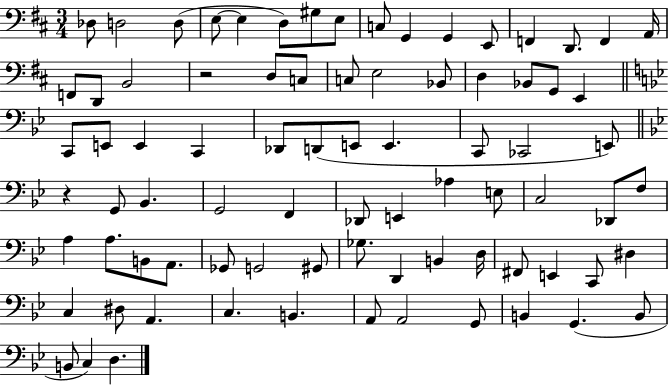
Db3/e D3/h D3/e E3/e E3/q D3/e G#3/e E3/e C3/e G2/q G2/q E2/e F2/q D2/e. F2/q A2/s F2/e D2/e B2/h R/h D3/e C3/e C3/e E3/h Bb2/e D3/q Bb2/e G2/e E2/q C2/e E2/e E2/q C2/q Db2/e D2/e E2/e E2/q. C2/e Cb2/h E2/e R/q G2/e Bb2/q. G2/h F2/q Db2/e E2/q Ab3/q E3/e C3/h Db2/e F3/e A3/q A3/e. B2/e A2/e. Gb2/e G2/h G#2/e Gb3/e. D2/q B2/q D3/s F#2/e E2/q C2/e D#3/q C3/q D#3/e A2/q. C3/q. B2/q. A2/e A2/h G2/e B2/q G2/q. B2/e B2/e C3/q D3/q.